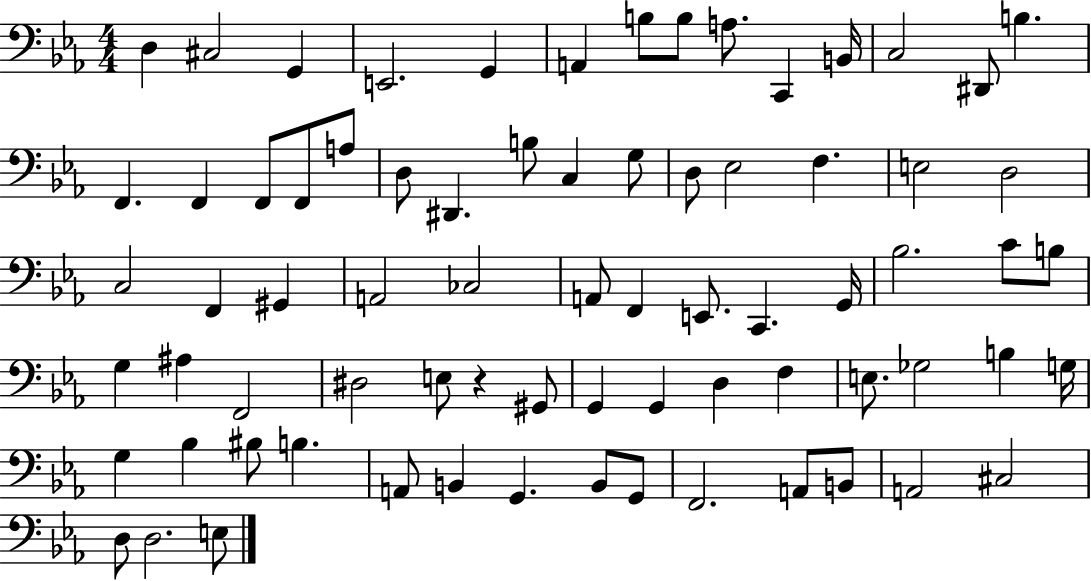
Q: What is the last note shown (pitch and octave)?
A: E3